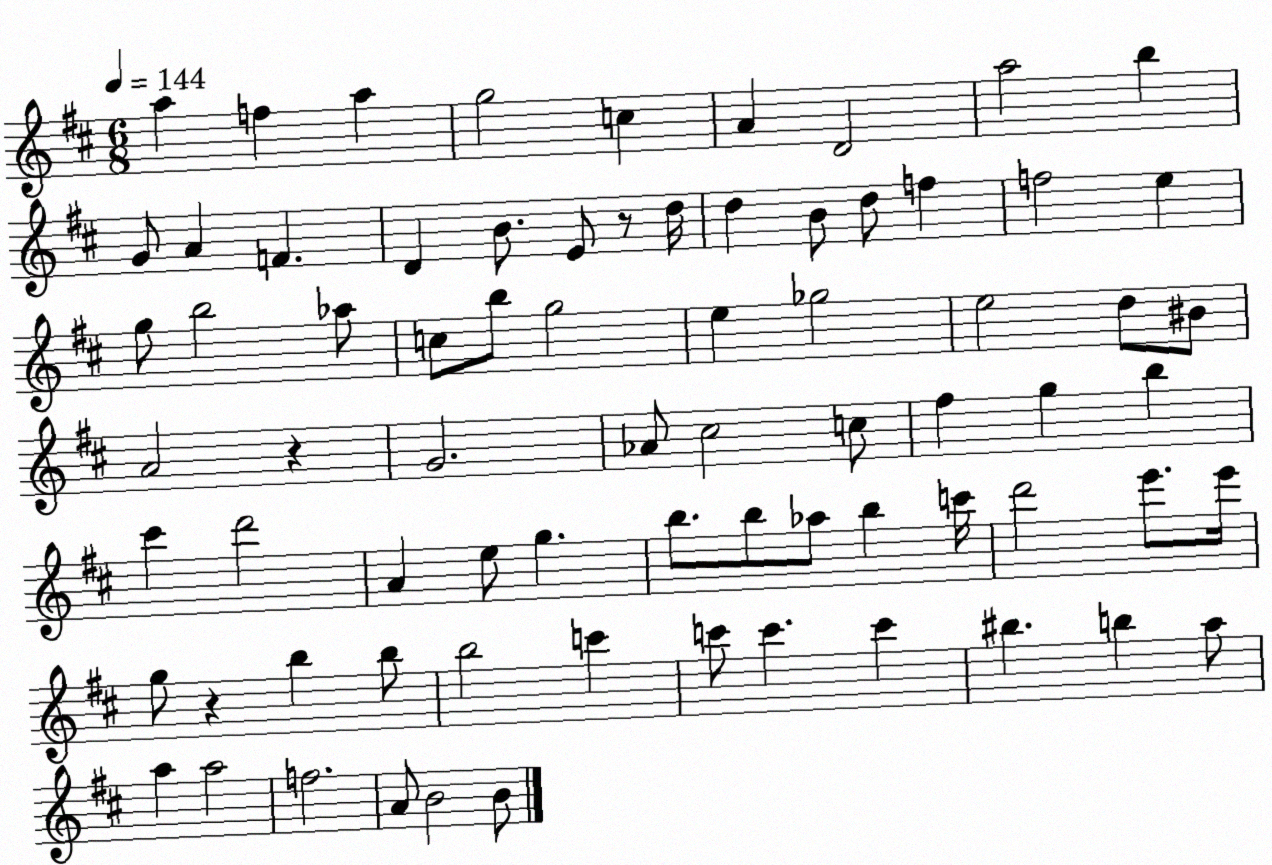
X:1
T:
M:6/8
L:1/8
Q:1/4=144
K:D
a2 =f2 a2 | g4 =c2 | A2 D4 | a4 b2 |
G A2 =F3 | D2 B3/2 E z d/2 | d2 B d =f2 | =f4 e2 |
g b4 _a | =c b g4 | e2 _g4 | e4 d ^B |
A4 z2 | G6 | _A c4 =c | f2 g2 b2 |
c'2 d'4 | A2 e g3 | b3/2 b _a b2 =c'/2 | d'4 e'3/2 e'/2 |
g z2 b2 b | b4 =c'2 | =c' =c'3 =c'2 | ^b3 =b2 a |
a2 a4 | =f6 | A B4 B |]